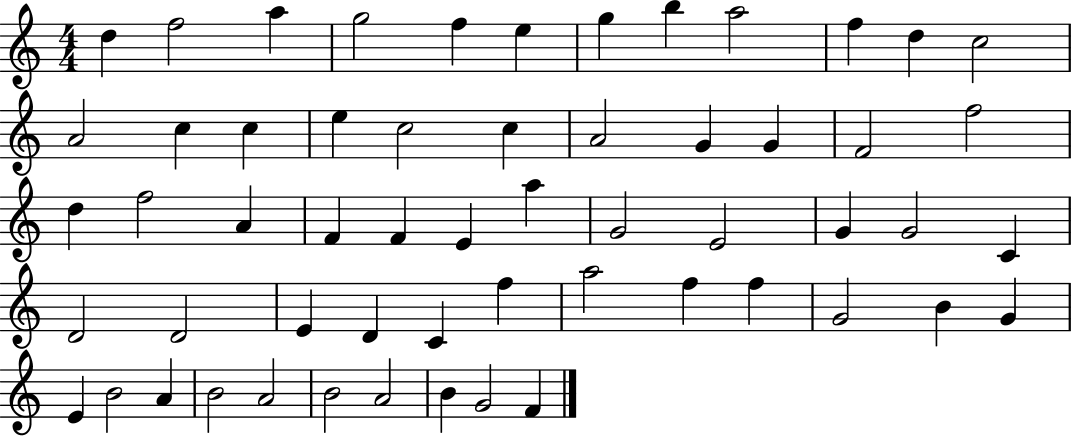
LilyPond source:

{
  \clef treble
  \numericTimeSignature
  \time 4/4
  \key c \major
  d''4 f''2 a''4 | g''2 f''4 e''4 | g''4 b''4 a''2 | f''4 d''4 c''2 | \break a'2 c''4 c''4 | e''4 c''2 c''4 | a'2 g'4 g'4 | f'2 f''2 | \break d''4 f''2 a'4 | f'4 f'4 e'4 a''4 | g'2 e'2 | g'4 g'2 c'4 | \break d'2 d'2 | e'4 d'4 c'4 f''4 | a''2 f''4 f''4 | g'2 b'4 g'4 | \break e'4 b'2 a'4 | b'2 a'2 | b'2 a'2 | b'4 g'2 f'4 | \break \bar "|."
}